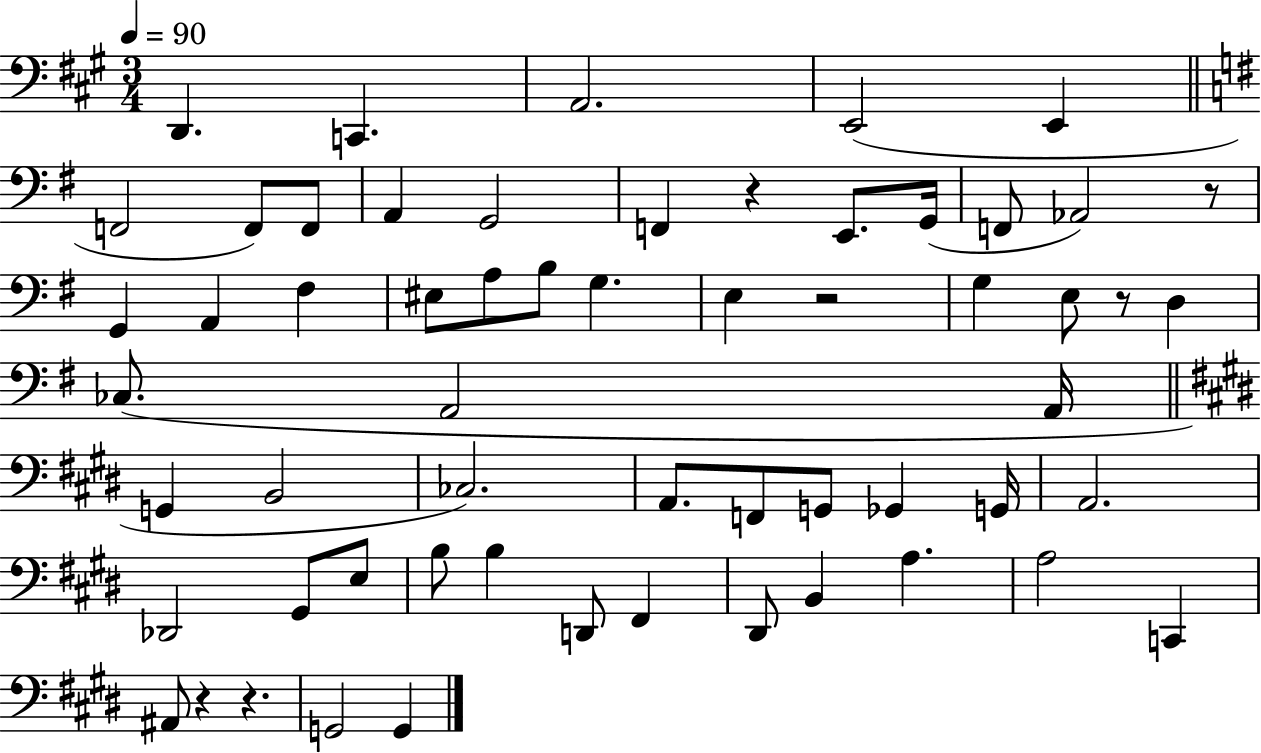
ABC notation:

X:1
T:
M:3/4
L:1/8
Q:1/4=90
K:A clef=bass
D,,3 =C,,3 | A,,6 | (E,,4 E,,2 ||
K:G clef=bass
=F,,4 =F,,) =F,, | A,,2 G,,4 | =F,,2 z2 E,,3/2 (G,,/2 | =F,, _A,,4) z |
G,,2 A,,2 F,2 | ^E, A, B, G,3 | E,2 z4 | G,2 E, z D,2 |
(_C,3/2 A,,4 A,,/2 ||
K:E clef=bass
=G,,2 B,,4 | _C,6) | A,,3/2 =F,, =G,, _G,,2 =G,,/2 | A,,6 |
_D,,4 G,, E, | B, B,2 =D,, F,,2 | D,, B,,2 A,3 | A,4 =C,,2 |
^A,, z2 z3 | =G,,4 =G,,2 |]